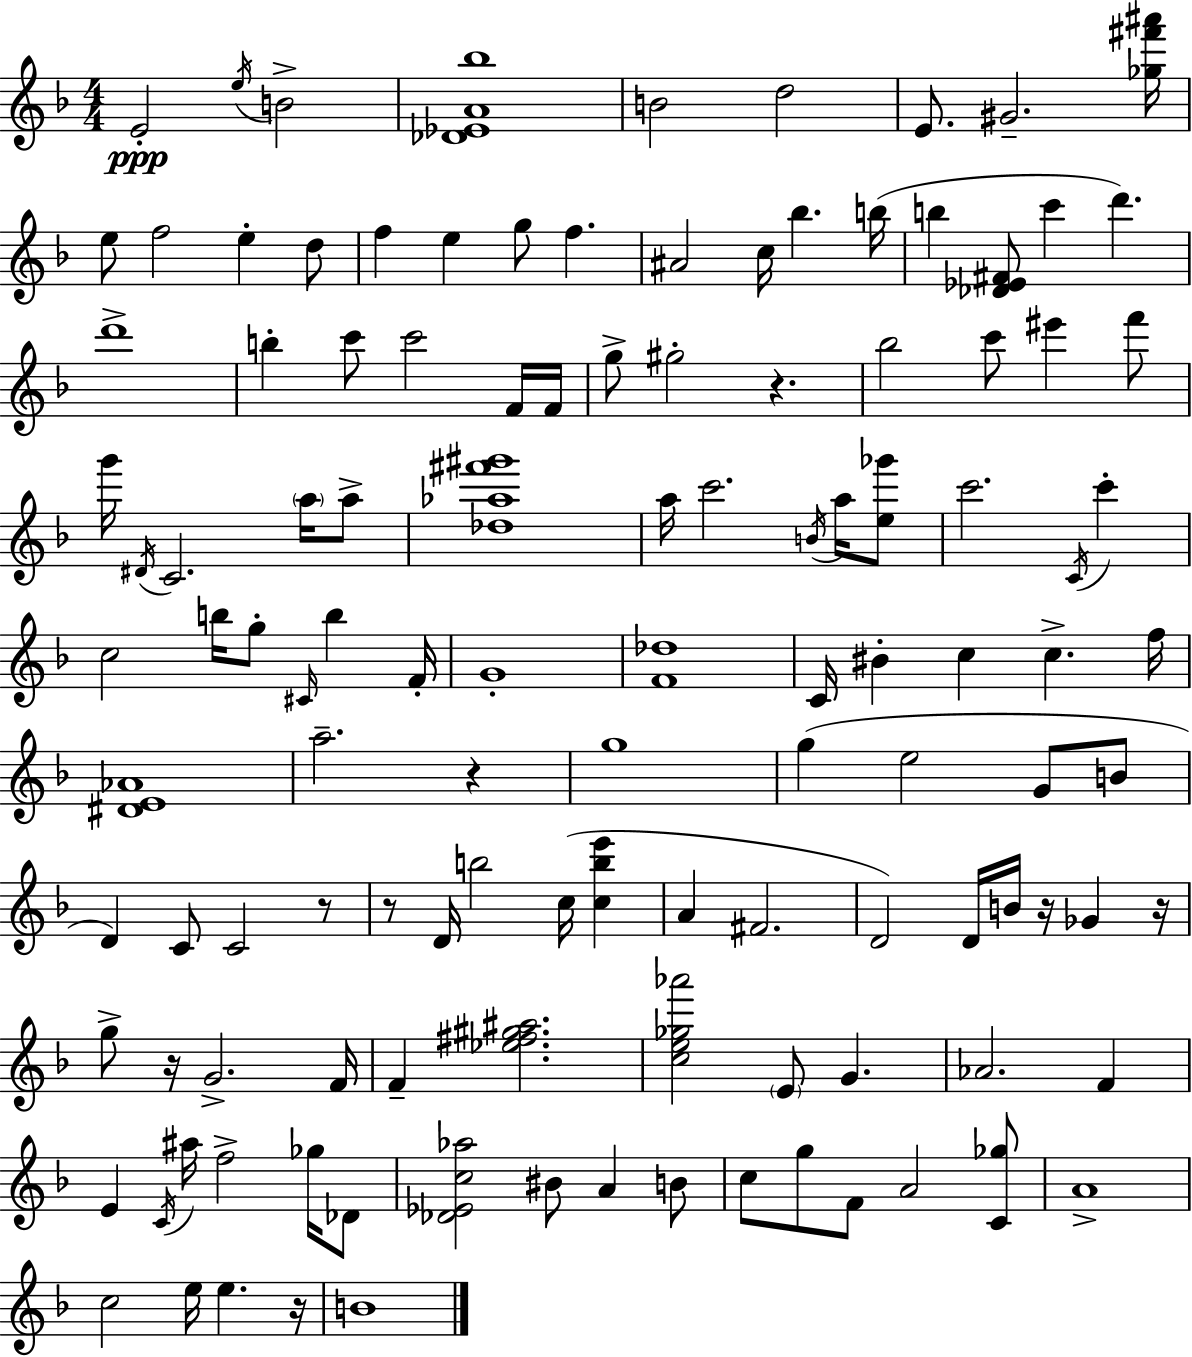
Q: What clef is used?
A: treble